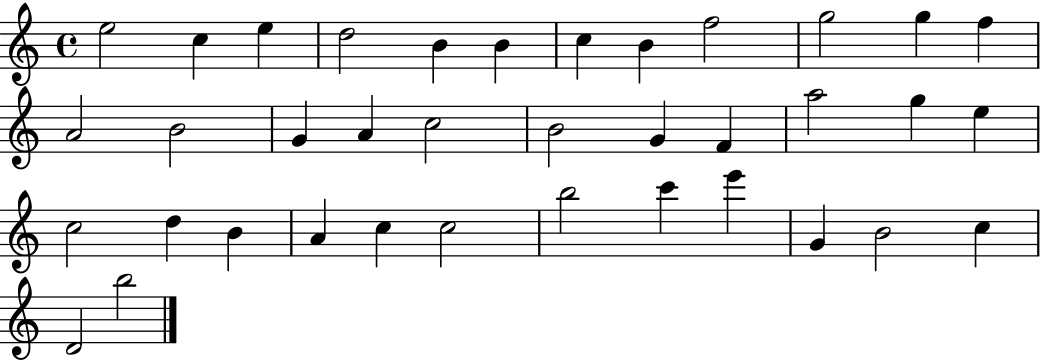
E5/h C5/q E5/q D5/h B4/q B4/q C5/q B4/q F5/h G5/h G5/q F5/q A4/h B4/h G4/q A4/q C5/h B4/h G4/q F4/q A5/h G5/q E5/q C5/h D5/q B4/q A4/q C5/q C5/h B5/h C6/q E6/q G4/q B4/h C5/q D4/h B5/h